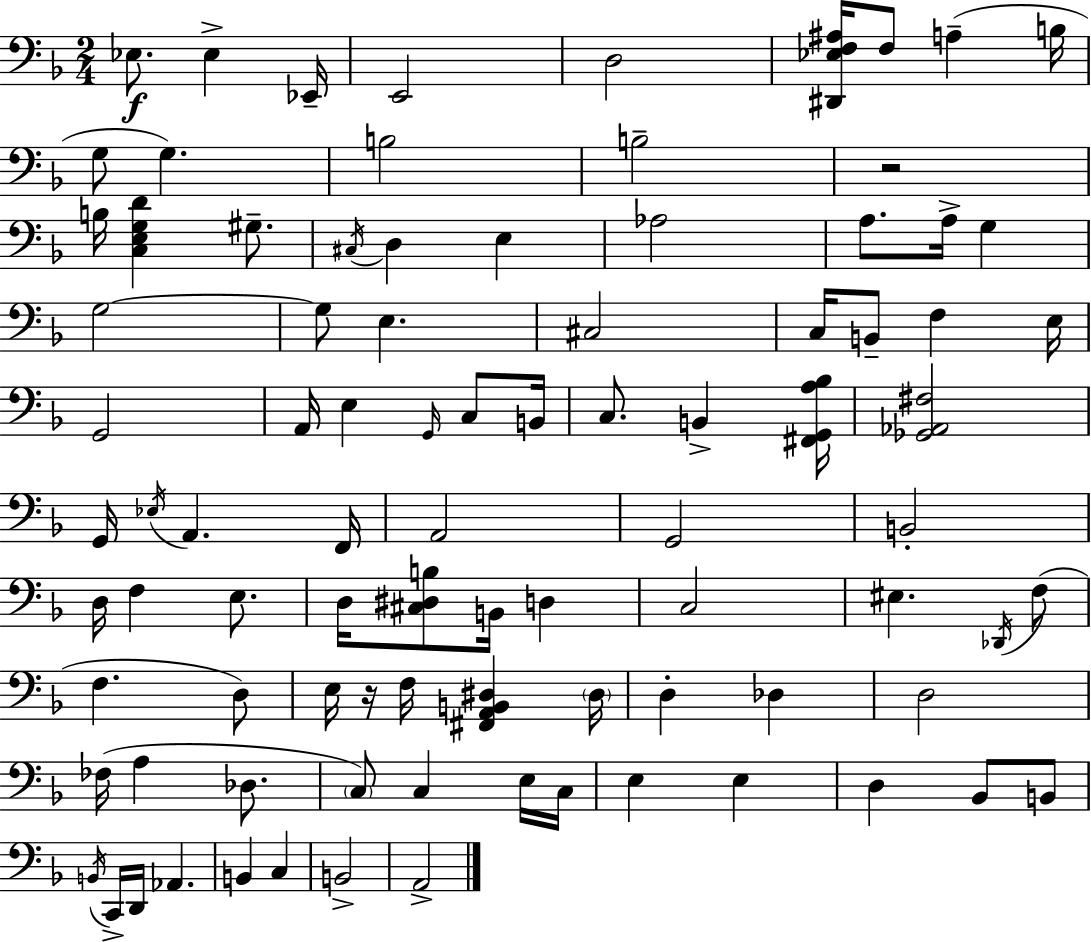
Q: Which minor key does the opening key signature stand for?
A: D minor